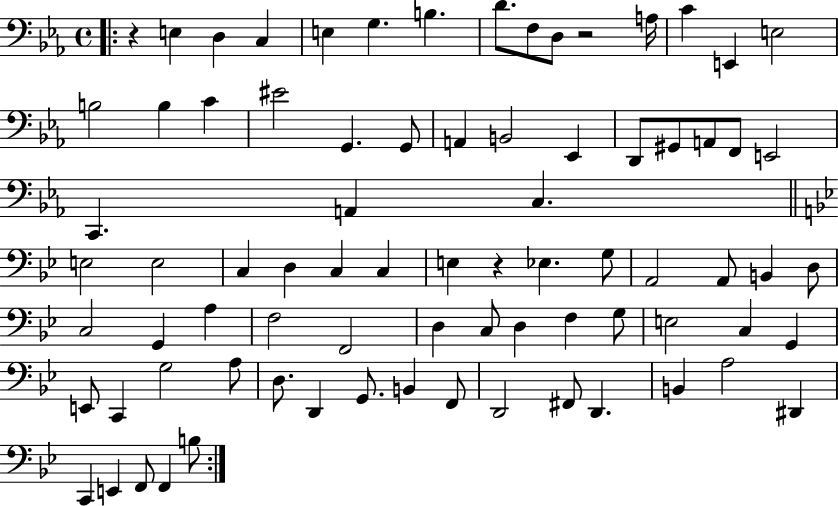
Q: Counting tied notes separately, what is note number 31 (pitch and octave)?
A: E3